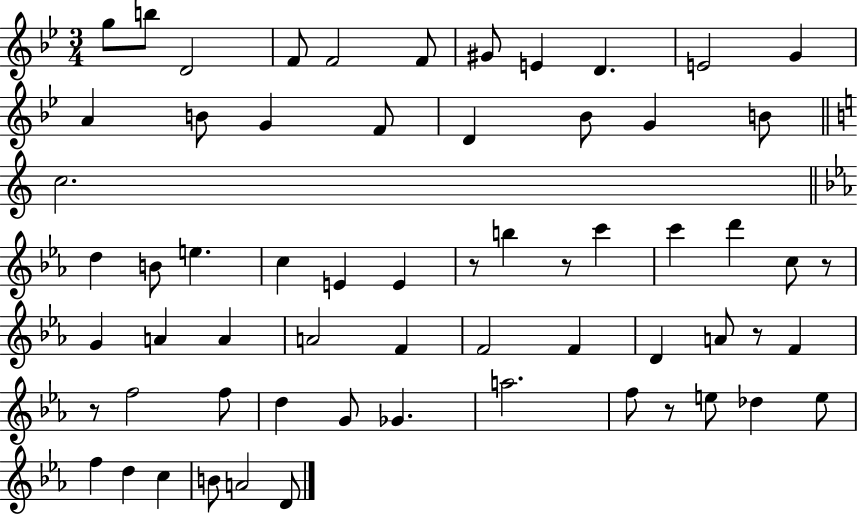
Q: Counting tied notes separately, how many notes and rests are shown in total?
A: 63